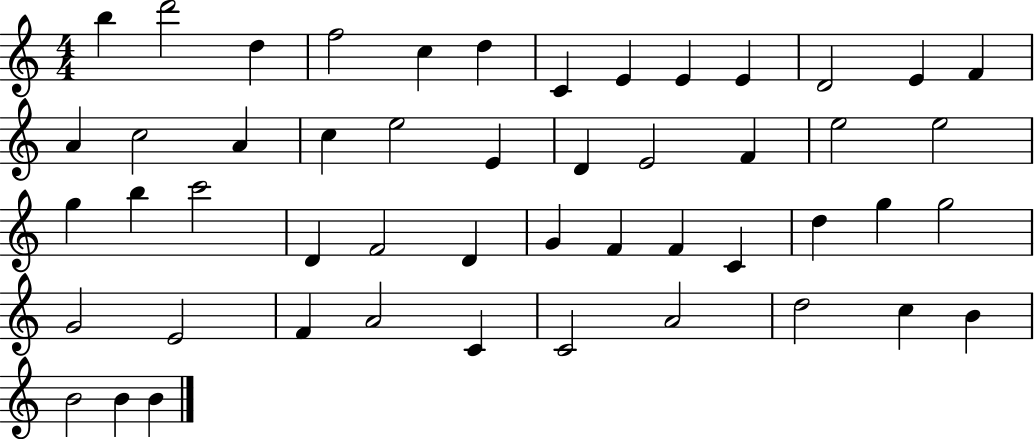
{
  \clef treble
  \numericTimeSignature
  \time 4/4
  \key c \major
  b''4 d'''2 d''4 | f''2 c''4 d''4 | c'4 e'4 e'4 e'4 | d'2 e'4 f'4 | \break a'4 c''2 a'4 | c''4 e''2 e'4 | d'4 e'2 f'4 | e''2 e''2 | \break g''4 b''4 c'''2 | d'4 f'2 d'4 | g'4 f'4 f'4 c'4 | d''4 g''4 g''2 | \break g'2 e'2 | f'4 a'2 c'4 | c'2 a'2 | d''2 c''4 b'4 | \break b'2 b'4 b'4 | \bar "|."
}